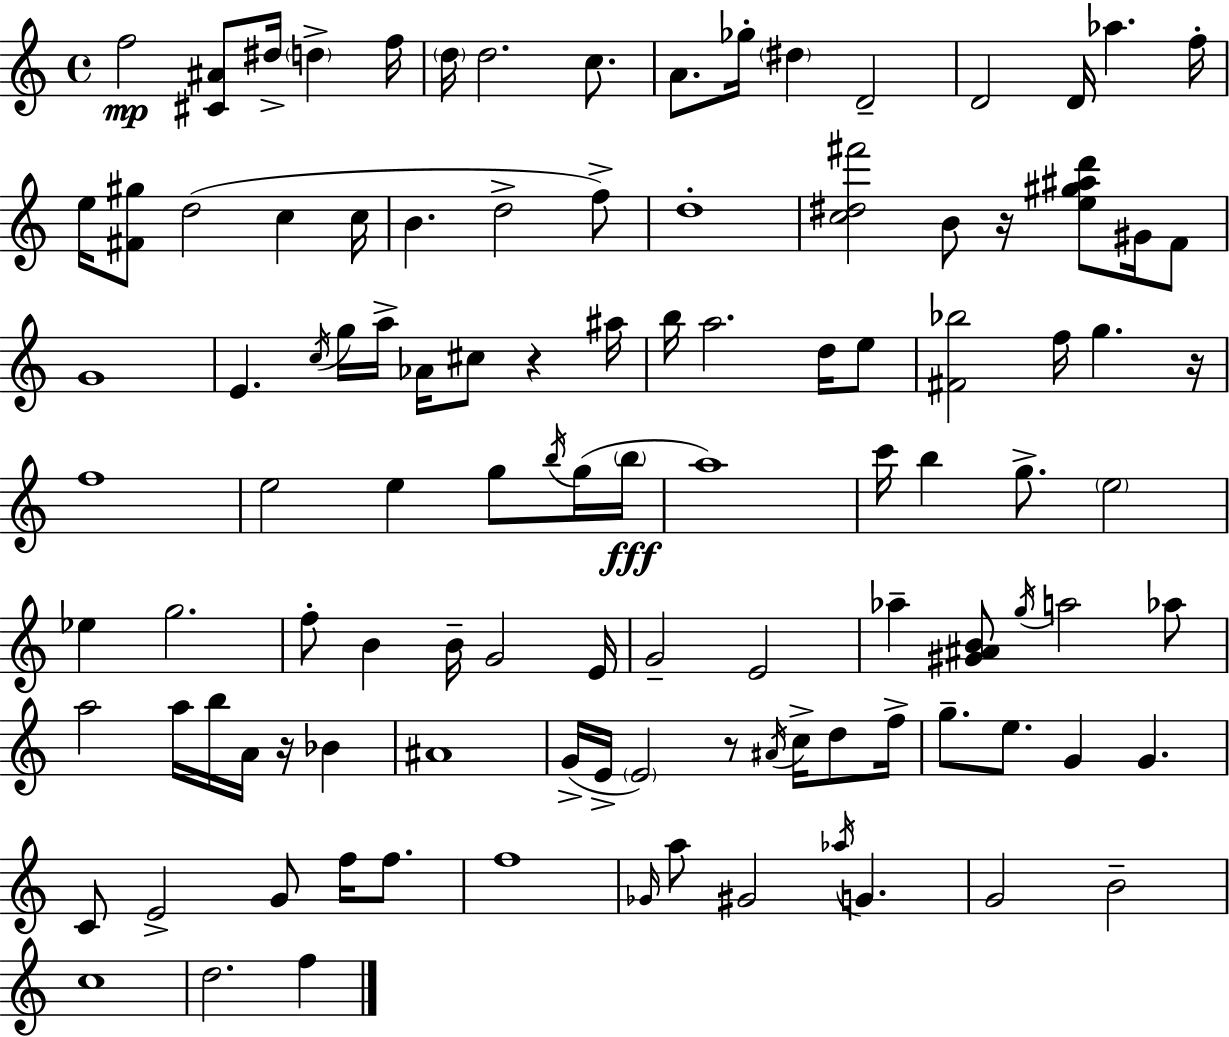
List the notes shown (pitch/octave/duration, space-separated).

F5/h [C#4,A#4]/e D#5/s D5/q F5/s D5/s D5/h. C5/e. A4/e. Gb5/s D#5/q D4/h D4/h D4/s Ab5/q. F5/s E5/s [F#4,G#5]/e D5/h C5/q C5/s B4/q. D5/h F5/e D5/w [C5,D#5,F#6]/h B4/e R/s [E5,G#5,A#5,D6]/e G#4/s F4/e G4/w E4/q. {C5/s} G5/s A5/s Ab4/s C#5/e R/q A#5/s B5/s A5/h. D5/s E5/e [F#4,Bb5]/h F5/s G5/q. R/s F5/w E5/h E5/q G5/e {B5/s} G5/s B5/s A5/w C6/s B5/q G5/e. E5/h Eb5/q G5/h. F5/e B4/q B4/s G4/h E4/s G4/h E4/h Ab5/q [G#4,A#4,B4]/e {G5/s} A5/h Ab5/e A5/h A5/s B5/s A4/s R/s Bb4/q A#4/w G4/s E4/s E4/h R/e {A#4/s} C5/s D5/e F5/s G5/e. E5/e. G4/q G4/q. C4/e E4/h G4/e F5/s F5/e. F5/w {Gb4/s} A5/e G#4/h {Ab5/s} G4/q. G4/h B4/h C5/w D5/h. F5/q